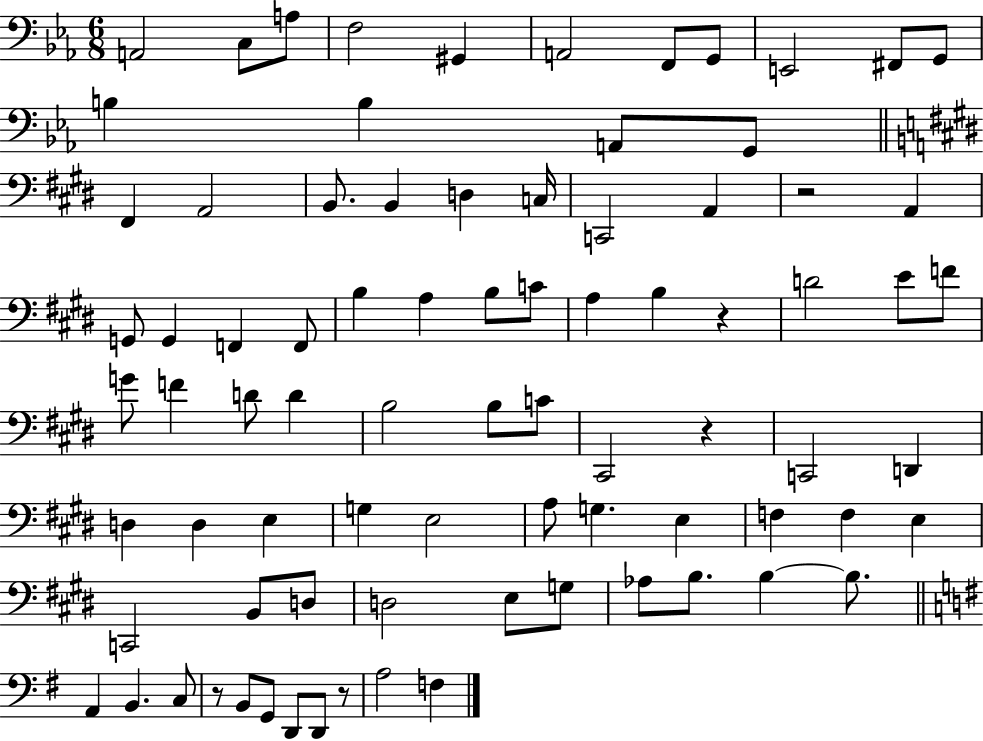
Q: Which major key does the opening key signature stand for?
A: Eb major